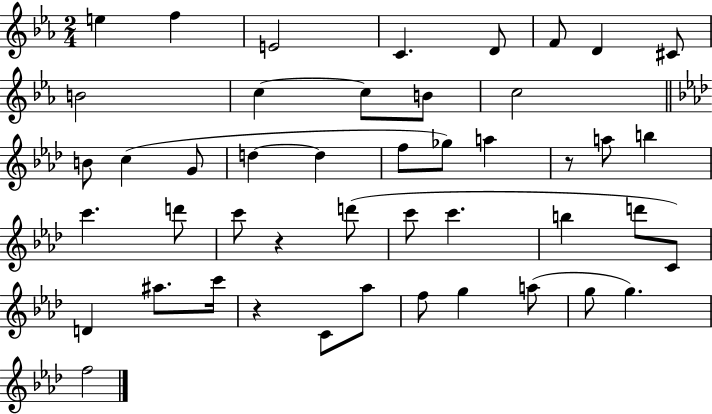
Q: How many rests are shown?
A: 3